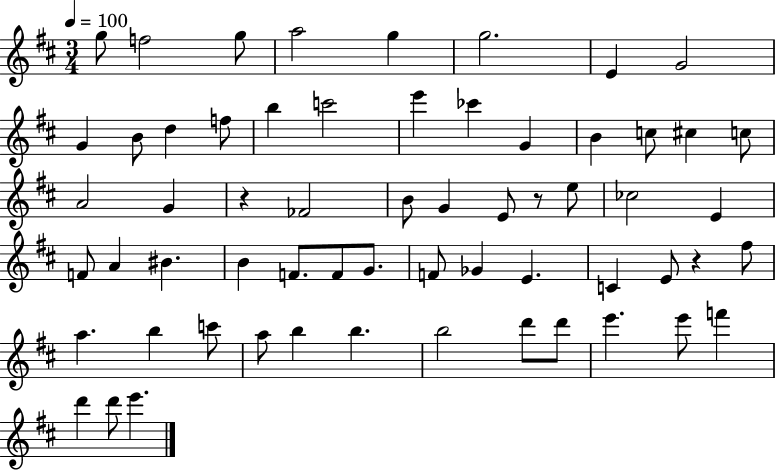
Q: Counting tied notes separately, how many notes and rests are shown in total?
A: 61